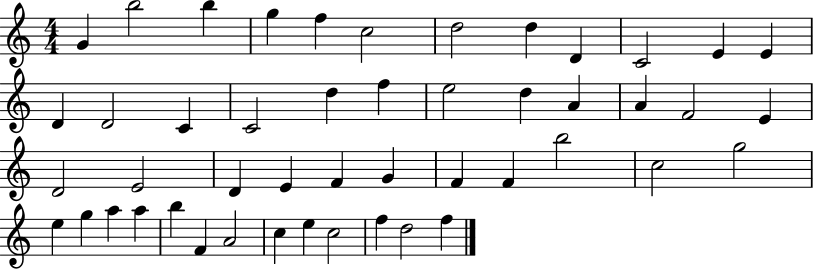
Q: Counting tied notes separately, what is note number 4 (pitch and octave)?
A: G5